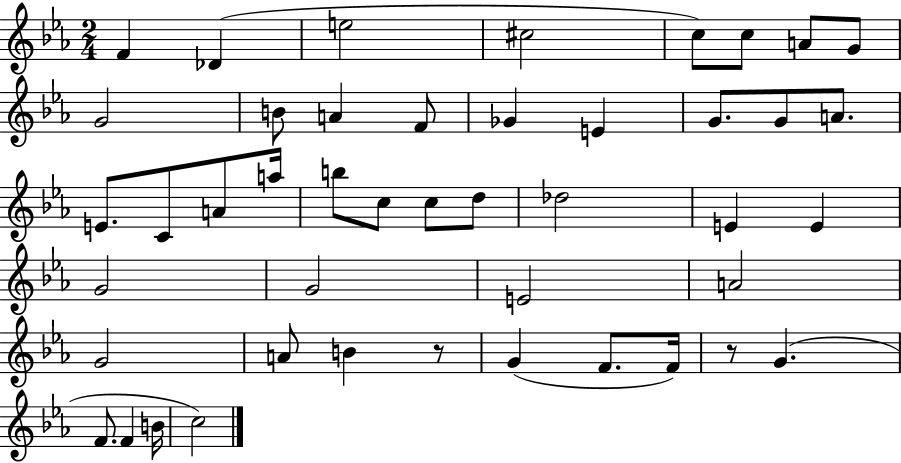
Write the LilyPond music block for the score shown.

{
  \clef treble
  \numericTimeSignature
  \time 2/4
  \key ees \major
  f'4 des'4( | e''2 | cis''2 | c''8) c''8 a'8 g'8 | \break g'2 | b'8 a'4 f'8 | ges'4 e'4 | g'8. g'8 a'8. | \break e'8. c'8 a'8 a''16 | b''8 c''8 c''8 d''8 | des''2 | e'4 e'4 | \break g'2 | g'2 | e'2 | a'2 | \break g'2 | a'8 b'4 r8 | g'4( f'8. f'16) | r8 g'4.( | \break f'8. f'4 b'16 | c''2) | \bar "|."
}